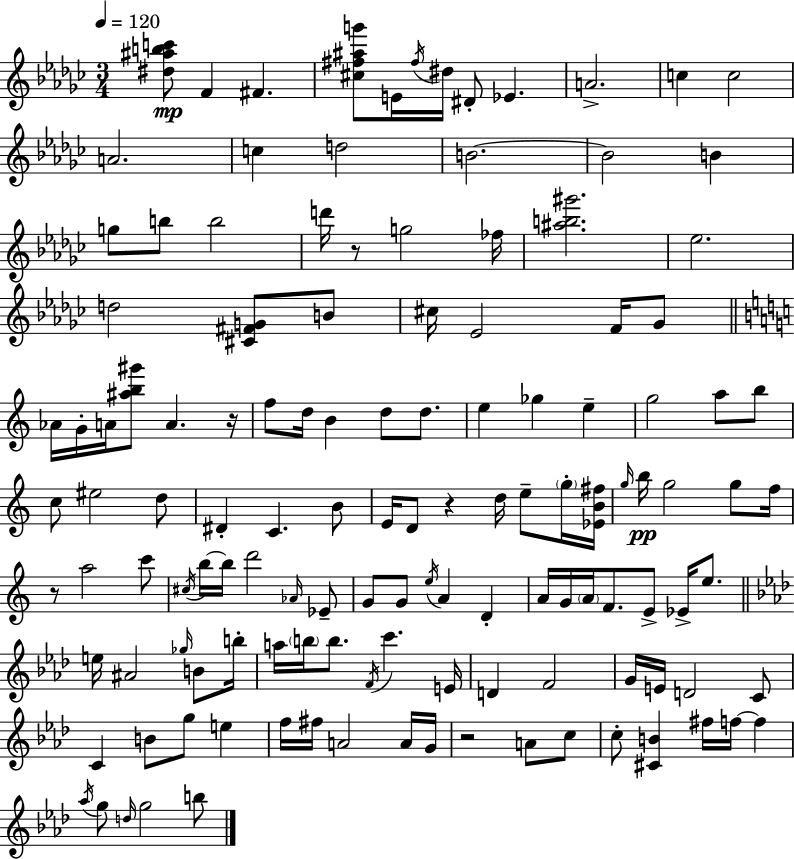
{
  \clef treble
  \numericTimeSignature
  \time 3/4
  \key ees \minor
  \tempo 4 = 120
  <dis'' ais'' b'' c'''>8\mp f'4 fis'4. | <cis'' fis'' ais'' g'''>8 e'16 \acciaccatura { fis''16 } dis''16 dis'8-. ees'4. | a'2.-> | c''4 c''2 | \break a'2. | c''4 d''2 | b'2.~ | b'2 b'4 | \break g''8 b''8 b''2 | d'''16 r8 g''2 fes''16 | <ais'' b'' gis'''>2. | ees''2. | \break d''2 <cis' fis' g'>8 b'8 | cis''16 ees'2 f'16 ges'8 | \bar "||" \break \key c \major aes'16 g'16-. a'16 <ais'' b'' gis'''>8 a'4. r16 | f''8 d''16 b'4 d''8 d''8. | e''4 ges''4 e''4-- | g''2 a''8 b''8 | \break c''8 eis''2 d''8 | dis'4-. c'4. b'8 | e'16 d'8 r4 d''16 e''8-- \parenthesize g''16-. <ees' b' fis''>16 | \grace { g''16 }\pp b''16 g''2 g''8 f''16 | \break r8 a''2 c'''8 | \acciaccatura { cis''16 } b''16~ b''16 d'''2 \grace { aes'16 } ees'8-- | g'8 g'8 \acciaccatura { e''16 } a'4 d'4-. | a'16 g'16 \parenthesize a'16 f'8. e'8-> ees'16-> e''8. | \break \bar "||" \break \key aes \major e''16 ais'2 \grace { ges''16 } b'8 b''16-. | a''16 \parenthesize b''16 b''8. \acciaccatura { f'16 } c'''4. e'16 | d'4 f'2 | g'16 e'16 d'2 c'8 | \break c'4 b'8 g''8 e''4 | f''16 fis''16 a'2 a'16 g'16 | r2 a'8 c''8 | c''8-. <cis' b'>4 fis''16 f''16~ f''4 | \break \acciaccatura { aes''16 } g''8 \grace { d''16 } g''2 b''8 | \bar "|."
}